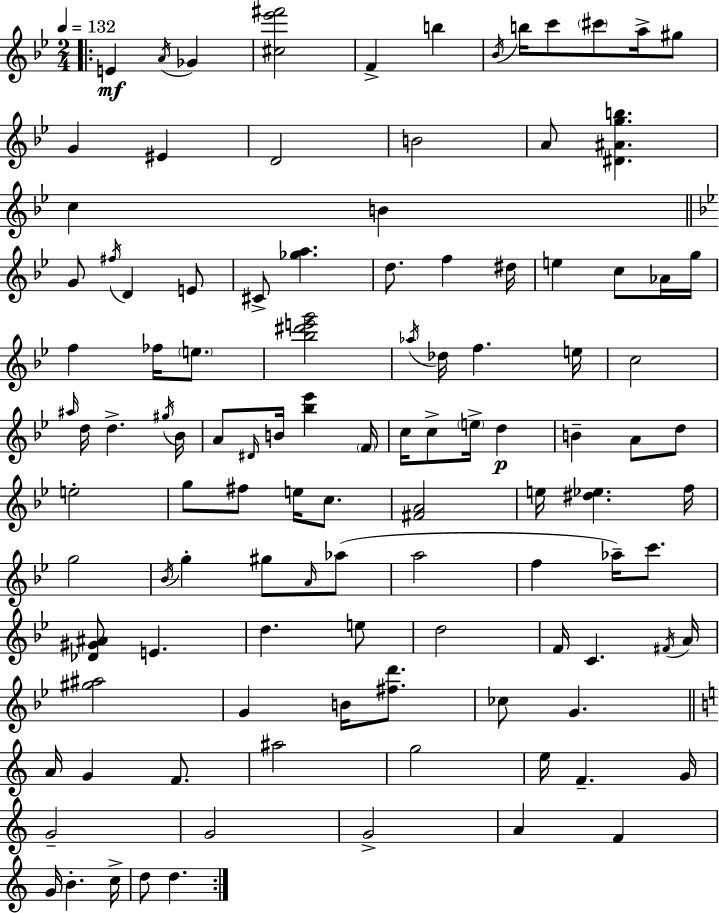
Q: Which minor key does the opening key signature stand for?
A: G minor